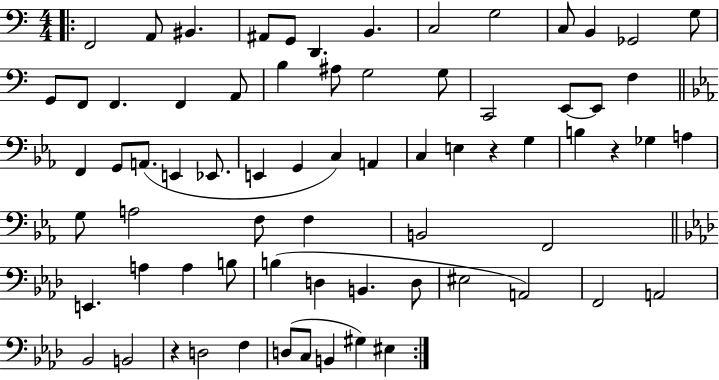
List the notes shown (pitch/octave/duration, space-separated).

F2/h A2/e B#2/q. A#2/e G2/e D2/q. B2/q. C3/h G3/h C3/e B2/q Gb2/h G3/e G2/e F2/e F2/q. F2/q A2/e B3/q A#3/e G3/h G3/e C2/h E2/e E2/e F3/q F2/q G2/e A2/e. E2/q Eb2/e. E2/q G2/q C3/q A2/q C3/q E3/q R/q G3/q B3/q R/q Gb3/q A3/q G3/e A3/h F3/e F3/q B2/h F2/h E2/q. A3/q A3/q B3/e B3/q D3/q B2/q. D3/e E#3/h A2/h F2/h A2/h Bb2/h B2/h R/q D3/h F3/q D3/e C3/e B2/q G#3/q E#3/q